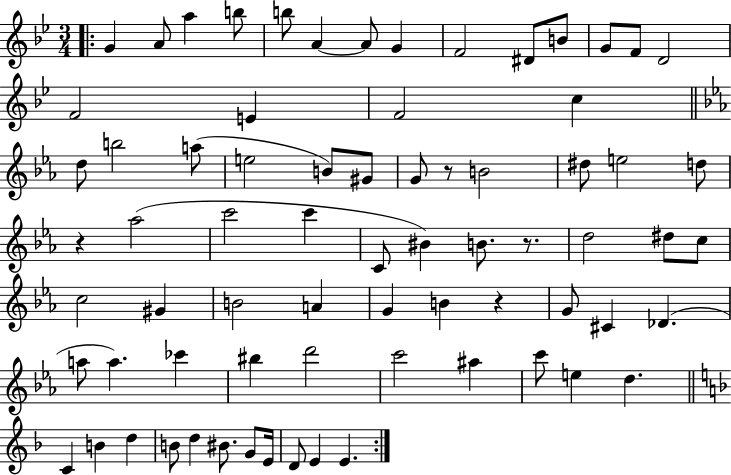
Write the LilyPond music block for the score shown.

{
  \clef treble
  \numericTimeSignature
  \time 3/4
  \key bes \major
  \repeat volta 2 { \bar ".|:" g'4 a'8 a''4 b''8 | b''8 a'4~ a'8 g'4 | f'2 dis'8 b'8 | g'8 f'8 d'2 | \break f'2 e'4 | f'2 c''4 | \bar "||" \break \key ees \major d''8 b''2 a''8( | e''2 b'8) gis'8 | g'8 r8 b'2 | dis''8 e''2 d''8 | \break r4 aes''2( | c'''2 c'''4 | c'8 bis'4) b'8. r8. | d''2 dis''8 c''8 | \break c''2 gis'4 | b'2 a'4 | g'4 b'4 r4 | g'8 cis'4 des'4.( | \break a''8 a''4.) ces'''4 | bis''4 d'''2 | c'''2 ais''4 | c'''8 e''4 d''4. | \break \bar "||" \break \key d \minor c'4 b'4 d''4 | b'8 d''4 bis'8. g'8 e'16 | d'8 e'4 e'4. | }
}